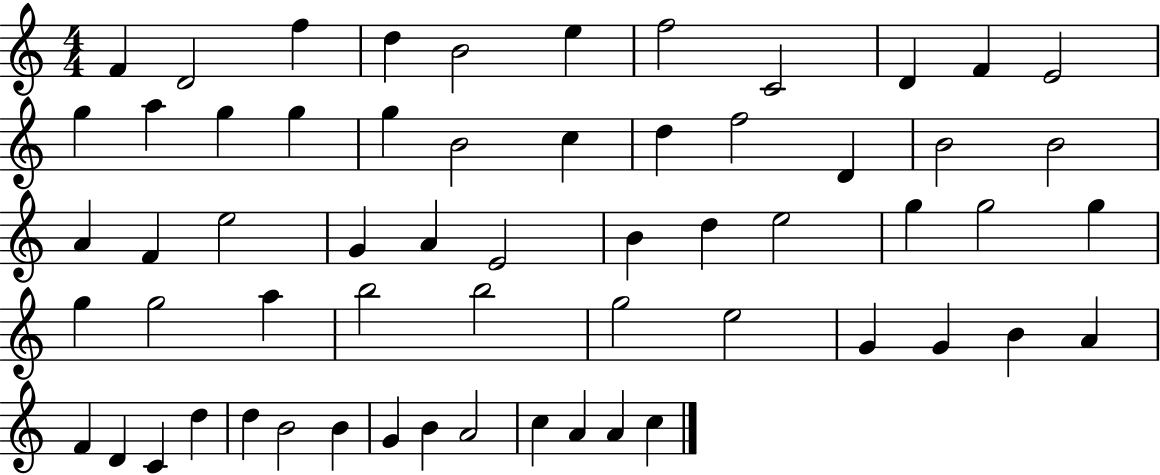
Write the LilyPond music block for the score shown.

{
  \clef treble
  \numericTimeSignature
  \time 4/4
  \key c \major
  f'4 d'2 f''4 | d''4 b'2 e''4 | f''2 c'2 | d'4 f'4 e'2 | \break g''4 a''4 g''4 g''4 | g''4 b'2 c''4 | d''4 f''2 d'4 | b'2 b'2 | \break a'4 f'4 e''2 | g'4 a'4 e'2 | b'4 d''4 e''2 | g''4 g''2 g''4 | \break g''4 g''2 a''4 | b''2 b''2 | g''2 e''2 | g'4 g'4 b'4 a'4 | \break f'4 d'4 c'4 d''4 | d''4 b'2 b'4 | g'4 b'4 a'2 | c''4 a'4 a'4 c''4 | \break \bar "|."
}